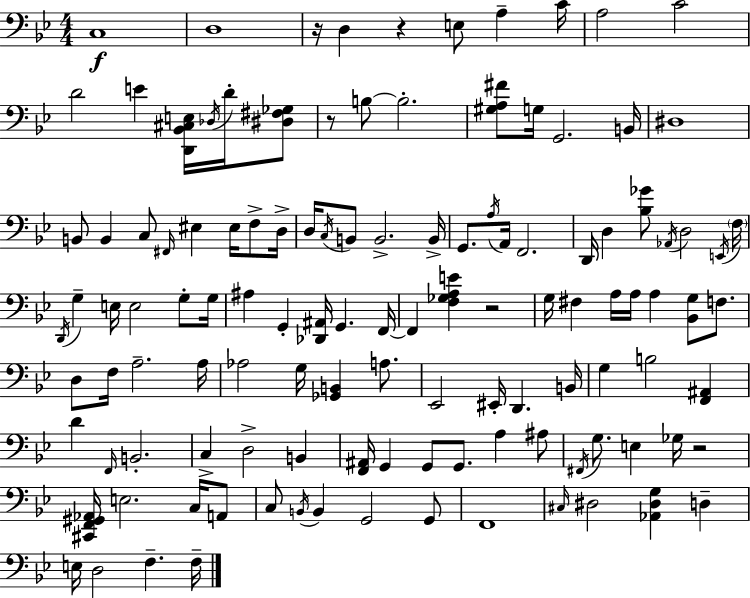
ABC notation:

X:1
T:
M:4/4
L:1/8
K:Gm clef=bass
!f!C,8 | D,8 | z/2 D,2 z2 =E, !tenuto!A,2 C/2 | A,4 C4 |
D4 =E2 [D,,B,,^C,=E,]/2 {/_D,/2} .=D/2 [^D,^F,_G,] | z =B,- .=B,6 | [^G,A,^F] =G,/2 =G,,6 =B,,/2 | ^D,8 |
=B,, =B,,2 C, {^F,,/2} ^E,2 ^E,/2 !accent!=F, !accent!D,/2 | D,/2 {/C,/2} =B,, !accent!=B,,6 !accent!=B,,/2 | G,,3/2 {/A,/2} A,,/2 F,,6 | D,,/2 D,2 [B,_G] {/_A,,/2} D,4 {/=E,,/2} F,/2 |
{/D,,/2} !tenuto!G,2 =E,/2 =E,4 .G, G,/2 | ^A,2 .G,,2 [_D,,^A,,]/2 G,,3 F,,/2- | F,,2 [F,_G,A,=E]2 z4 | G,/2 ^F,2 A,/2 A,/2 A,2 [B,,G,] =F,3/2 |
D, F,/2 !tenuto!A,6 A,/2 | _A,4 G,/2 [_G,,=B,,]2 =A,3/2 | E,,4 .^E,,/2 D,,3 =B,,/2 | G,2 =B,4 [F,,^A,,]2 |
D2 {F,,/2} .=B,,6 | !accent!C,2 !accent!D,4 =B,,2 | [F,,^A,,]/2 G,,2 G,, G,,3/2 =A,2 ^A, | {/^F,,/2} G,3/2 =E,2 _G,/2 z4 |
[^C,,F,,^G,,_A,,]/2 =E,6 =C,/2 =A,, | C, {/=B,,/2} =B,,2 G,,4 G,, | F,,8 | {^C,/2} ^D,4 [_A,,^D,G,]2 !tenuto!=D,2 |
=E,/2 D,4 !tenuto!F,3 !tenuto!F,/2 |]